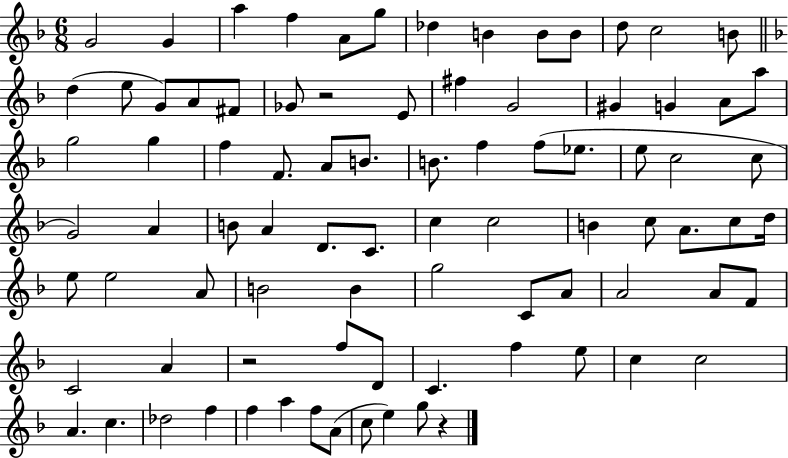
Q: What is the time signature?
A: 6/8